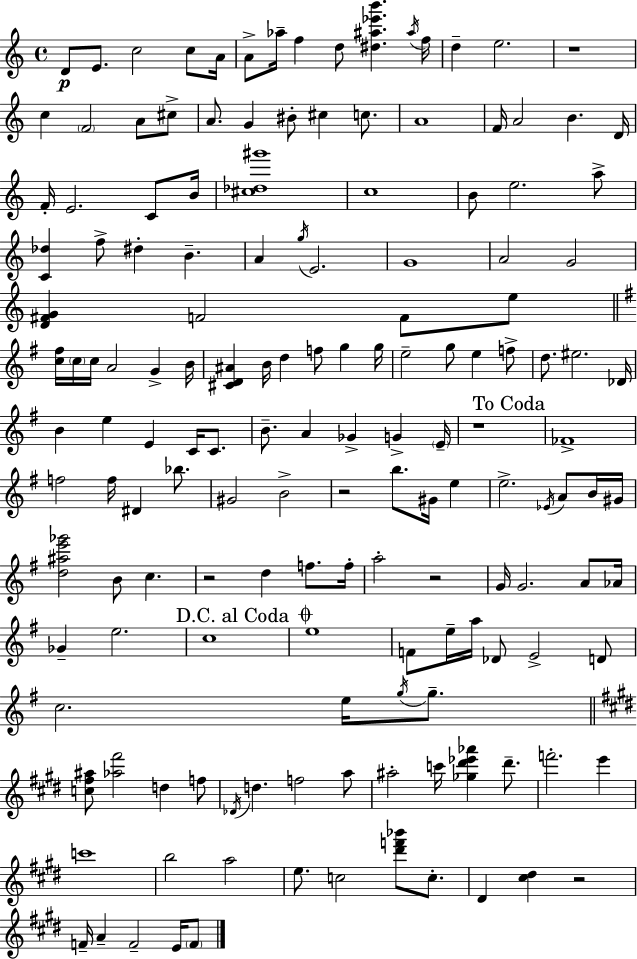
{
  \clef treble
  \time 4/4
  \defaultTimeSignature
  \key a \minor
  d'8\p e'8. c''2 c''8 a'16 | a'8-> aes''16-- f''4 d''8 <dis'' ais'' ees''' b'''>4. \acciaccatura { ais''16 } f''16 | d''4-- e''2. | r1 | \break c''4 \parenthesize f'2 a'8 cis''8-> | a'8. g'4 bis'8-. cis''4 c''8. | a'1 | f'16 a'2 b'4. d'16 | \break f'16-. e'2. c'8 b'16 | <cis'' des'' gis'''>1 | c''1 | b'8 e''2. a''8-> | \break <c' des''>4 f''8-> dis''4-. b'4.-- | a'4 \acciaccatura { g''16 } e'2. | g'1 | a'2 g'2 | \break <d' fis' g'>4 f'2 f'8 e''8 | \bar "||" \break \key e \minor <c'' fis''>16 \parenthesize c''16 c''16 a'2 g'4-> b'16 | <cis' d' ais'>4 b'16 d''4 f''8 g''4 g''16 | e''2-- g''8 e''4 f''8-> | d''8. eis''2. des'16 | \break b'4 e''4 e'4 c'16 c'8. | b'8.-- a'4 ges'4-> g'4-> \parenthesize e'16-- | r1 | \once \override Score.RehearsalMark.break-visibility = #begin-of-line-invisible \once \override Score.RehearsalMark.self-alignment-X = #RIGHT \mark "To Coda" fes'1-> | \break f''2 f''16 dis'4 bes''8. | gis'2 b'2-> | r2 b''8. gis'16 e''4 | e''2.-> \acciaccatura { ees'16 } a'8 b'16 gis'16 | \break <d'' ais'' e''' ges'''>2 b'8 c''4. | r2 d''4 f''8. f''16-. | a''2-. r2 | g'16 g'2. a'8 aes'16 | \break ges'4-- e''2. | c''1 | \once \override Score.RehearsalMark.break-visibility = #begin-of-line-invisible \once \override Score.RehearsalMark.self-alignment-X = #RIGHT \mark "D.C. al Coda" <>^\markup { \musicglyph "scripts.coda" } e''1 | f'8 e''16-- a''16 des'8 e'2-> d'8 | \break c''2. e''16 \acciaccatura { g''16 } g''8.-- | \bar "||" \break \key e \major <c'' fis'' ais''>8 <aes'' fis'''>2 d''4 f''8 | \acciaccatura { des'16 } d''4. f''2 a''8 | ais''2-. c'''16 <ges'' dis''' ees''' aes'''>4 dis'''8.-- | f'''2.-. e'''4 | \break c'''1 | b''2 a''2 | e''8. c''2 <dis''' f''' bes'''>8 c''8.-. | dis'4 <cis'' dis''>4 r2 | \break f'16-- a'4-- f'2-- e'16 \parenthesize f'8 | \bar "|."
}